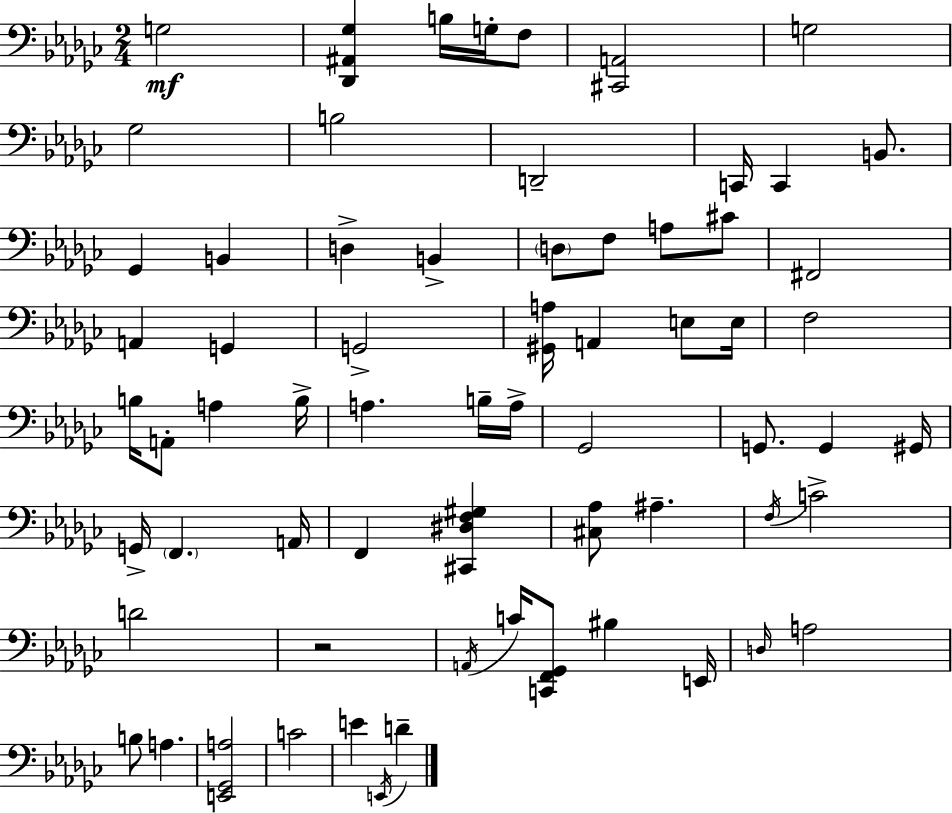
X:1
T:
M:2/4
L:1/8
K:Ebm clef=bass
!mf!=G,4 | [D,,^A,,G,]2 =B,/2 .=G,/2 F, | [^C,,=A,,]4 | =G,4 |
G,4 | =B,4 | !tenuto!=D,,4 | =C,,/2 =C,,2 =B,,3/2 |
G,,2 =B,,2 | !accent!=D,2 !accent!=B,,2 | =D, F, =A, ^C | ^F,,4 |
=A,,2 =G,,2 | !accent!=G,,4 | [^G,,=A,]/2 =A,,2 =E, =E,/2 | F,4 |
=B,/2 .=A,, =A,2 !accent!=B,/2 | =A,3 !tenuto!=B,/2 !accent!=A,/2 | G,,4 | =G,,3/2 =G,,2 ^G,,/2 |
!accent!=G,,/2 F,,3 =A,,/2 | F,,2 [^C,,^D,F,^G,]2 | [^C,A,] !tenuto!^A,3 | {/F,/2} !accent!=C4 |
=D4 | z4 | {/=A,,/2} =C/2 [=C,,F,,G,,] ^B,2 =E,,/2 | {=D,/2} =A,4 |
=B, =A,3 | [=E,,G,,=A,]4 | =C4 | =E2 {/=E,,/2} !tenuto!=D2 |]